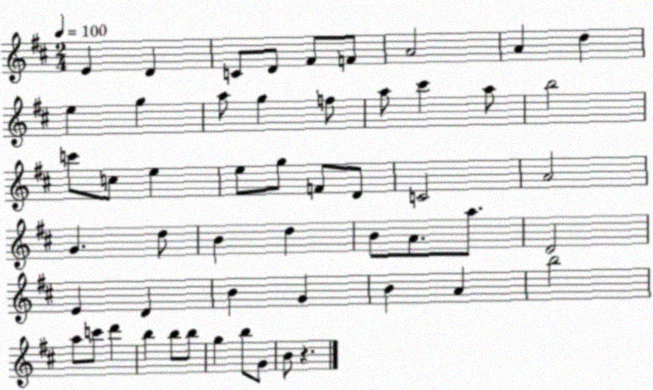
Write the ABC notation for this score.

X:1
T:
M:2/4
L:1/8
Q:1/4=100
K:D
E2 D2 | =C D F =F | A4 | A2 d2 |
e2 g2 | a g2 =f | a c'2 a | b4 |
=c' =c e2 | e g =F D | =C4 | A4 |
G3 d | B2 d2 | B A3/2 a3/2 | D4 |
E2 D2 | B2 G2 | B2 A2 | b4 |
a =c' d'2 | b2 b b | g2 b G | B z3 |]